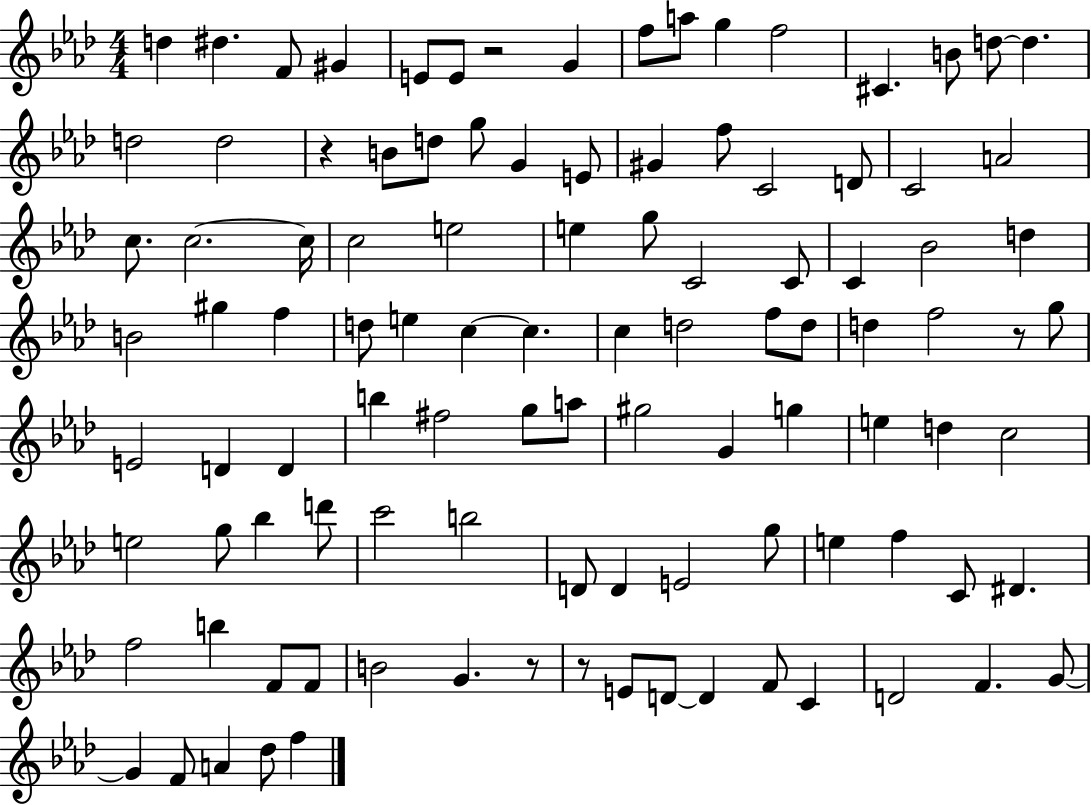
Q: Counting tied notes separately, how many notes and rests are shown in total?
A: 105